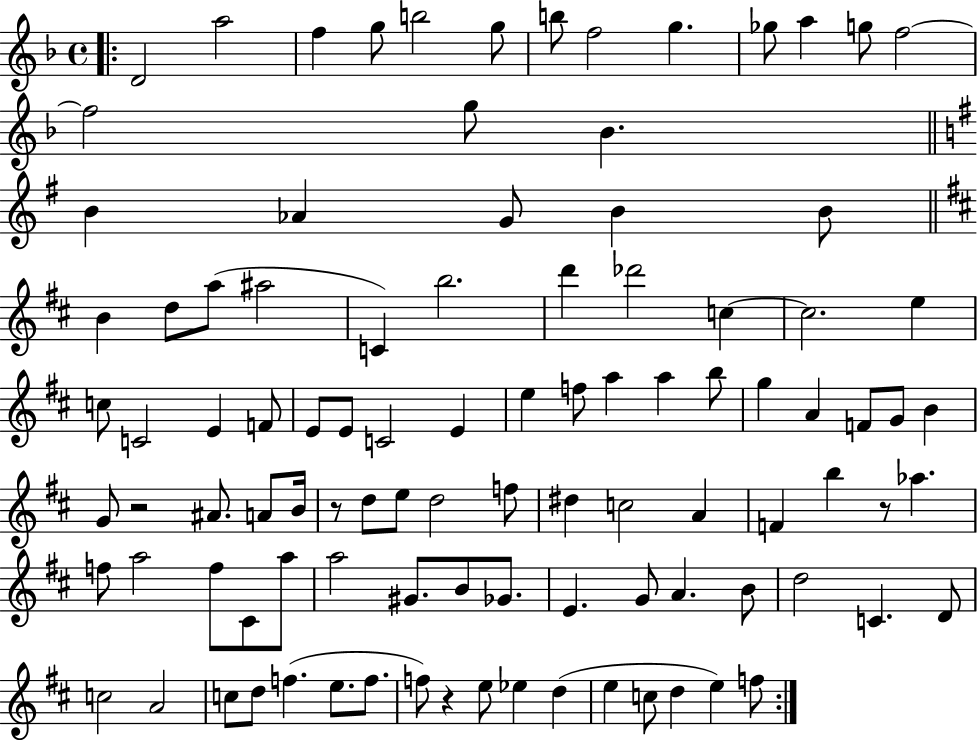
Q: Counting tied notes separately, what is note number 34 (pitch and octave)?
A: C4